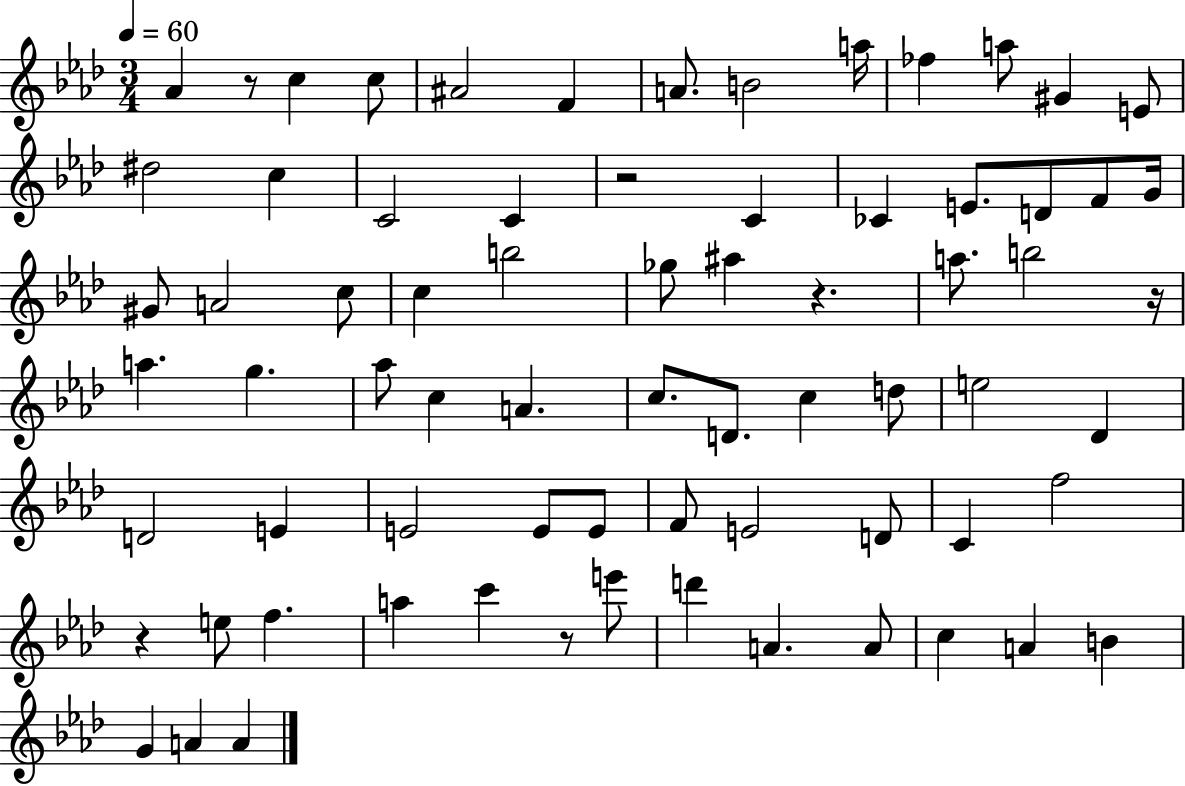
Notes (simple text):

Ab4/q R/e C5/q C5/e A#4/h F4/q A4/e. B4/h A5/s Fb5/q A5/e G#4/q E4/e D#5/h C5/q C4/h C4/q R/h C4/q Cb4/q E4/e. D4/e F4/e G4/s G#4/e A4/h C5/e C5/q B5/h Gb5/e A#5/q R/q. A5/e. B5/h R/s A5/q. G5/q. Ab5/e C5/q A4/q. C5/e. D4/e. C5/q D5/e E5/h Db4/q D4/h E4/q E4/h E4/e E4/e F4/e E4/h D4/e C4/q F5/h R/q E5/e F5/q. A5/q C6/q R/e E6/e D6/q A4/q. A4/e C5/q A4/q B4/q G4/q A4/q A4/q